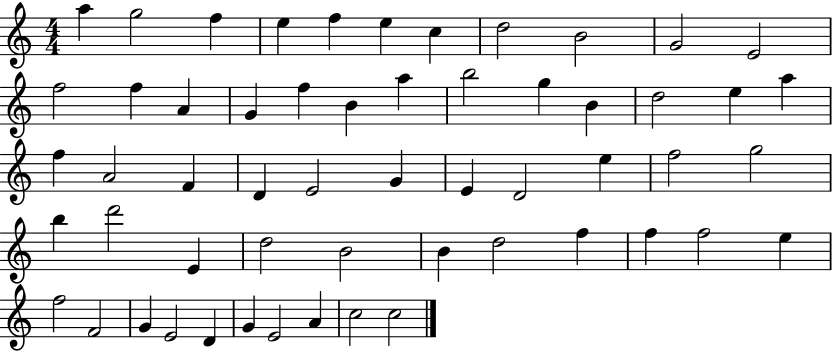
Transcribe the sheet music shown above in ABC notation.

X:1
T:
M:4/4
L:1/8
K:C
a2 g4 f2 | e2 f2 e2 c2 | d4 B4 | G4 E4 |
f4 f2 A2 | G2 f2 B2 a2 | b4 g2 B2 | d4 e2 a2 |
f2 A4 F2 | D2 E4 G2 | E2 D4 e2 | f4 g4 |
b2 d'4 E2 | d4 B4 | B2 d4 f2 | f2 f4 e2 |
f4 F4 | G2 E4 D2 | G2 E4 A2 | c4 c4 |]